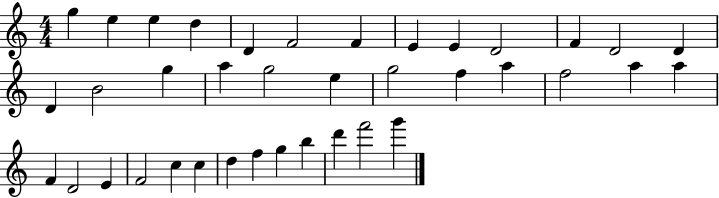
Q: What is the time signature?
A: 4/4